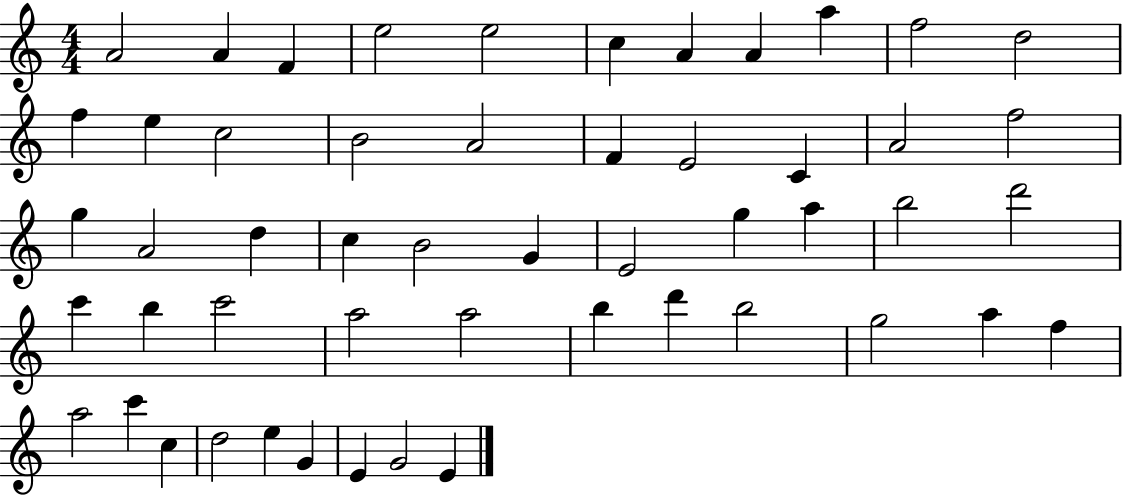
A4/h A4/q F4/q E5/h E5/h C5/q A4/q A4/q A5/q F5/h D5/h F5/q E5/q C5/h B4/h A4/h F4/q E4/h C4/q A4/h F5/h G5/q A4/h D5/q C5/q B4/h G4/q E4/h G5/q A5/q B5/h D6/h C6/q B5/q C6/h A5/h A5/h B5/q D6/q B5/h G5/h A5/q F5/q A5/h C6/q C5/q D5/h E5/q G4/q E4/q G4/h E4/q